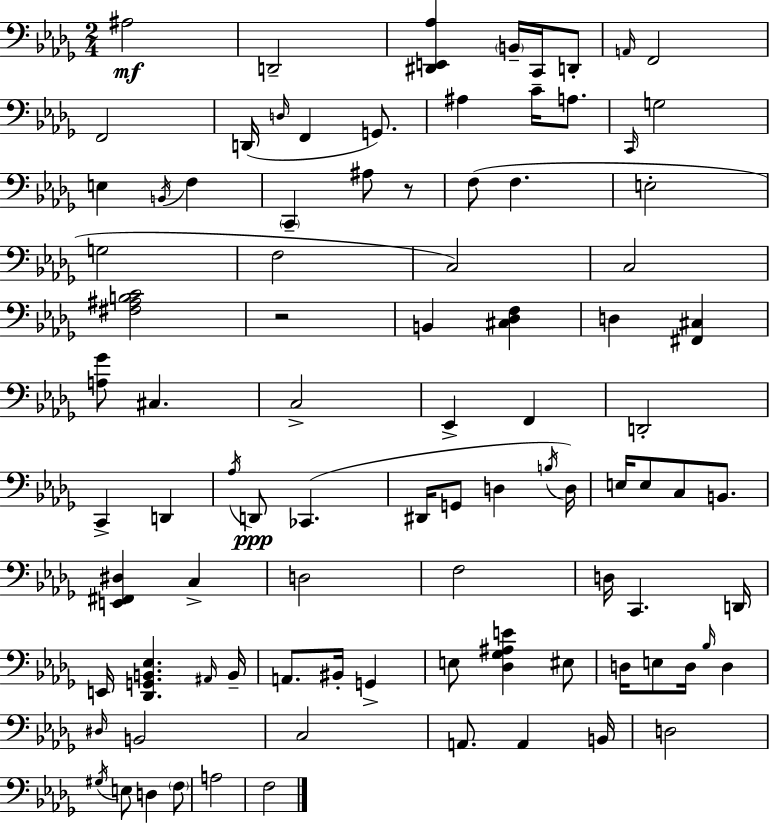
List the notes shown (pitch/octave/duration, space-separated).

A#3/h D2/h [D#2,E2,Ab3]/q B2/s C2/s D2/e {A2/s} F2/h F2/h D2/s {D3/s} F2/q G2/e. A#3/q C4/s A3/e. {C2/s} G3/h E3/q {B2/s} F3/q C2/q A#3/e R/e F3/e F3/q. E3/h G3/h F3/h C3/h C3/h [F#3,A#3,B3,C4]/h R/h B2/q [C#3,Db3,F3]/q D3/q [F#2,C#3]/q [A3,Gb4]/e C#3/q. C3/h Eb2/q F2/q D2/h C2/q D2/q {Ab3/s} D2/e Cb2/q. D#2/s G2/e D3/q {B3/s} D3/s E3/s E3/e C3/e B2/e. [E2,F#2,D#3]/q C3/q D3/h F3/h D3/s C2/q. D2/s E2/s [Db2,G2,B2,Eb3]/q. {A#2/s} B2/s A2/e. B#2/s G2/q E3/e [Db3,Gb3,A#3,E4]/q E#3/e D3/s E3/e D3/s {Bb3/s} D3/q {D#3/s} B2/h C3/h A2/e. A2/q B2/s D3/h {G#3/s} E3/e D3/q F3/e A3/h F3/h